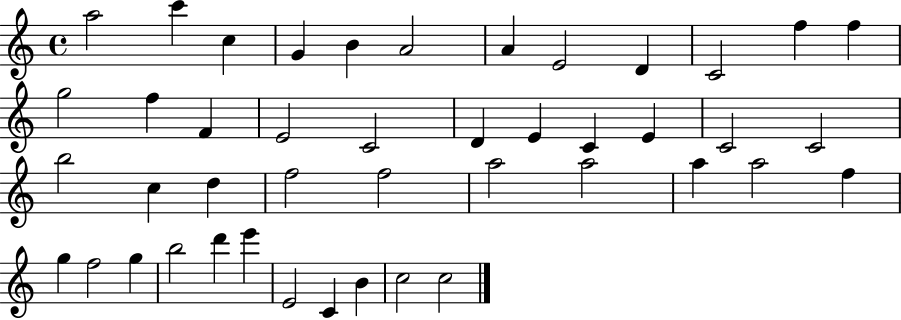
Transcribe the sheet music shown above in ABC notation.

X:1
T:
M:C
L:1/8
K:C
a4 c'2 c2 | G2 B2 A4 | A2 E4 D2 | C4 f2 f2 |
g4 f2 F2 | E4 C4 | D2 E2 C2 E2 | C4 C4 |
b4 c2 d2 | f4 f4 | a4 a4 | a2 a4 f2 |
g2 f4 g2 | b4 d'2 e'2 | E4 C2 B2 | c4 c4 |]